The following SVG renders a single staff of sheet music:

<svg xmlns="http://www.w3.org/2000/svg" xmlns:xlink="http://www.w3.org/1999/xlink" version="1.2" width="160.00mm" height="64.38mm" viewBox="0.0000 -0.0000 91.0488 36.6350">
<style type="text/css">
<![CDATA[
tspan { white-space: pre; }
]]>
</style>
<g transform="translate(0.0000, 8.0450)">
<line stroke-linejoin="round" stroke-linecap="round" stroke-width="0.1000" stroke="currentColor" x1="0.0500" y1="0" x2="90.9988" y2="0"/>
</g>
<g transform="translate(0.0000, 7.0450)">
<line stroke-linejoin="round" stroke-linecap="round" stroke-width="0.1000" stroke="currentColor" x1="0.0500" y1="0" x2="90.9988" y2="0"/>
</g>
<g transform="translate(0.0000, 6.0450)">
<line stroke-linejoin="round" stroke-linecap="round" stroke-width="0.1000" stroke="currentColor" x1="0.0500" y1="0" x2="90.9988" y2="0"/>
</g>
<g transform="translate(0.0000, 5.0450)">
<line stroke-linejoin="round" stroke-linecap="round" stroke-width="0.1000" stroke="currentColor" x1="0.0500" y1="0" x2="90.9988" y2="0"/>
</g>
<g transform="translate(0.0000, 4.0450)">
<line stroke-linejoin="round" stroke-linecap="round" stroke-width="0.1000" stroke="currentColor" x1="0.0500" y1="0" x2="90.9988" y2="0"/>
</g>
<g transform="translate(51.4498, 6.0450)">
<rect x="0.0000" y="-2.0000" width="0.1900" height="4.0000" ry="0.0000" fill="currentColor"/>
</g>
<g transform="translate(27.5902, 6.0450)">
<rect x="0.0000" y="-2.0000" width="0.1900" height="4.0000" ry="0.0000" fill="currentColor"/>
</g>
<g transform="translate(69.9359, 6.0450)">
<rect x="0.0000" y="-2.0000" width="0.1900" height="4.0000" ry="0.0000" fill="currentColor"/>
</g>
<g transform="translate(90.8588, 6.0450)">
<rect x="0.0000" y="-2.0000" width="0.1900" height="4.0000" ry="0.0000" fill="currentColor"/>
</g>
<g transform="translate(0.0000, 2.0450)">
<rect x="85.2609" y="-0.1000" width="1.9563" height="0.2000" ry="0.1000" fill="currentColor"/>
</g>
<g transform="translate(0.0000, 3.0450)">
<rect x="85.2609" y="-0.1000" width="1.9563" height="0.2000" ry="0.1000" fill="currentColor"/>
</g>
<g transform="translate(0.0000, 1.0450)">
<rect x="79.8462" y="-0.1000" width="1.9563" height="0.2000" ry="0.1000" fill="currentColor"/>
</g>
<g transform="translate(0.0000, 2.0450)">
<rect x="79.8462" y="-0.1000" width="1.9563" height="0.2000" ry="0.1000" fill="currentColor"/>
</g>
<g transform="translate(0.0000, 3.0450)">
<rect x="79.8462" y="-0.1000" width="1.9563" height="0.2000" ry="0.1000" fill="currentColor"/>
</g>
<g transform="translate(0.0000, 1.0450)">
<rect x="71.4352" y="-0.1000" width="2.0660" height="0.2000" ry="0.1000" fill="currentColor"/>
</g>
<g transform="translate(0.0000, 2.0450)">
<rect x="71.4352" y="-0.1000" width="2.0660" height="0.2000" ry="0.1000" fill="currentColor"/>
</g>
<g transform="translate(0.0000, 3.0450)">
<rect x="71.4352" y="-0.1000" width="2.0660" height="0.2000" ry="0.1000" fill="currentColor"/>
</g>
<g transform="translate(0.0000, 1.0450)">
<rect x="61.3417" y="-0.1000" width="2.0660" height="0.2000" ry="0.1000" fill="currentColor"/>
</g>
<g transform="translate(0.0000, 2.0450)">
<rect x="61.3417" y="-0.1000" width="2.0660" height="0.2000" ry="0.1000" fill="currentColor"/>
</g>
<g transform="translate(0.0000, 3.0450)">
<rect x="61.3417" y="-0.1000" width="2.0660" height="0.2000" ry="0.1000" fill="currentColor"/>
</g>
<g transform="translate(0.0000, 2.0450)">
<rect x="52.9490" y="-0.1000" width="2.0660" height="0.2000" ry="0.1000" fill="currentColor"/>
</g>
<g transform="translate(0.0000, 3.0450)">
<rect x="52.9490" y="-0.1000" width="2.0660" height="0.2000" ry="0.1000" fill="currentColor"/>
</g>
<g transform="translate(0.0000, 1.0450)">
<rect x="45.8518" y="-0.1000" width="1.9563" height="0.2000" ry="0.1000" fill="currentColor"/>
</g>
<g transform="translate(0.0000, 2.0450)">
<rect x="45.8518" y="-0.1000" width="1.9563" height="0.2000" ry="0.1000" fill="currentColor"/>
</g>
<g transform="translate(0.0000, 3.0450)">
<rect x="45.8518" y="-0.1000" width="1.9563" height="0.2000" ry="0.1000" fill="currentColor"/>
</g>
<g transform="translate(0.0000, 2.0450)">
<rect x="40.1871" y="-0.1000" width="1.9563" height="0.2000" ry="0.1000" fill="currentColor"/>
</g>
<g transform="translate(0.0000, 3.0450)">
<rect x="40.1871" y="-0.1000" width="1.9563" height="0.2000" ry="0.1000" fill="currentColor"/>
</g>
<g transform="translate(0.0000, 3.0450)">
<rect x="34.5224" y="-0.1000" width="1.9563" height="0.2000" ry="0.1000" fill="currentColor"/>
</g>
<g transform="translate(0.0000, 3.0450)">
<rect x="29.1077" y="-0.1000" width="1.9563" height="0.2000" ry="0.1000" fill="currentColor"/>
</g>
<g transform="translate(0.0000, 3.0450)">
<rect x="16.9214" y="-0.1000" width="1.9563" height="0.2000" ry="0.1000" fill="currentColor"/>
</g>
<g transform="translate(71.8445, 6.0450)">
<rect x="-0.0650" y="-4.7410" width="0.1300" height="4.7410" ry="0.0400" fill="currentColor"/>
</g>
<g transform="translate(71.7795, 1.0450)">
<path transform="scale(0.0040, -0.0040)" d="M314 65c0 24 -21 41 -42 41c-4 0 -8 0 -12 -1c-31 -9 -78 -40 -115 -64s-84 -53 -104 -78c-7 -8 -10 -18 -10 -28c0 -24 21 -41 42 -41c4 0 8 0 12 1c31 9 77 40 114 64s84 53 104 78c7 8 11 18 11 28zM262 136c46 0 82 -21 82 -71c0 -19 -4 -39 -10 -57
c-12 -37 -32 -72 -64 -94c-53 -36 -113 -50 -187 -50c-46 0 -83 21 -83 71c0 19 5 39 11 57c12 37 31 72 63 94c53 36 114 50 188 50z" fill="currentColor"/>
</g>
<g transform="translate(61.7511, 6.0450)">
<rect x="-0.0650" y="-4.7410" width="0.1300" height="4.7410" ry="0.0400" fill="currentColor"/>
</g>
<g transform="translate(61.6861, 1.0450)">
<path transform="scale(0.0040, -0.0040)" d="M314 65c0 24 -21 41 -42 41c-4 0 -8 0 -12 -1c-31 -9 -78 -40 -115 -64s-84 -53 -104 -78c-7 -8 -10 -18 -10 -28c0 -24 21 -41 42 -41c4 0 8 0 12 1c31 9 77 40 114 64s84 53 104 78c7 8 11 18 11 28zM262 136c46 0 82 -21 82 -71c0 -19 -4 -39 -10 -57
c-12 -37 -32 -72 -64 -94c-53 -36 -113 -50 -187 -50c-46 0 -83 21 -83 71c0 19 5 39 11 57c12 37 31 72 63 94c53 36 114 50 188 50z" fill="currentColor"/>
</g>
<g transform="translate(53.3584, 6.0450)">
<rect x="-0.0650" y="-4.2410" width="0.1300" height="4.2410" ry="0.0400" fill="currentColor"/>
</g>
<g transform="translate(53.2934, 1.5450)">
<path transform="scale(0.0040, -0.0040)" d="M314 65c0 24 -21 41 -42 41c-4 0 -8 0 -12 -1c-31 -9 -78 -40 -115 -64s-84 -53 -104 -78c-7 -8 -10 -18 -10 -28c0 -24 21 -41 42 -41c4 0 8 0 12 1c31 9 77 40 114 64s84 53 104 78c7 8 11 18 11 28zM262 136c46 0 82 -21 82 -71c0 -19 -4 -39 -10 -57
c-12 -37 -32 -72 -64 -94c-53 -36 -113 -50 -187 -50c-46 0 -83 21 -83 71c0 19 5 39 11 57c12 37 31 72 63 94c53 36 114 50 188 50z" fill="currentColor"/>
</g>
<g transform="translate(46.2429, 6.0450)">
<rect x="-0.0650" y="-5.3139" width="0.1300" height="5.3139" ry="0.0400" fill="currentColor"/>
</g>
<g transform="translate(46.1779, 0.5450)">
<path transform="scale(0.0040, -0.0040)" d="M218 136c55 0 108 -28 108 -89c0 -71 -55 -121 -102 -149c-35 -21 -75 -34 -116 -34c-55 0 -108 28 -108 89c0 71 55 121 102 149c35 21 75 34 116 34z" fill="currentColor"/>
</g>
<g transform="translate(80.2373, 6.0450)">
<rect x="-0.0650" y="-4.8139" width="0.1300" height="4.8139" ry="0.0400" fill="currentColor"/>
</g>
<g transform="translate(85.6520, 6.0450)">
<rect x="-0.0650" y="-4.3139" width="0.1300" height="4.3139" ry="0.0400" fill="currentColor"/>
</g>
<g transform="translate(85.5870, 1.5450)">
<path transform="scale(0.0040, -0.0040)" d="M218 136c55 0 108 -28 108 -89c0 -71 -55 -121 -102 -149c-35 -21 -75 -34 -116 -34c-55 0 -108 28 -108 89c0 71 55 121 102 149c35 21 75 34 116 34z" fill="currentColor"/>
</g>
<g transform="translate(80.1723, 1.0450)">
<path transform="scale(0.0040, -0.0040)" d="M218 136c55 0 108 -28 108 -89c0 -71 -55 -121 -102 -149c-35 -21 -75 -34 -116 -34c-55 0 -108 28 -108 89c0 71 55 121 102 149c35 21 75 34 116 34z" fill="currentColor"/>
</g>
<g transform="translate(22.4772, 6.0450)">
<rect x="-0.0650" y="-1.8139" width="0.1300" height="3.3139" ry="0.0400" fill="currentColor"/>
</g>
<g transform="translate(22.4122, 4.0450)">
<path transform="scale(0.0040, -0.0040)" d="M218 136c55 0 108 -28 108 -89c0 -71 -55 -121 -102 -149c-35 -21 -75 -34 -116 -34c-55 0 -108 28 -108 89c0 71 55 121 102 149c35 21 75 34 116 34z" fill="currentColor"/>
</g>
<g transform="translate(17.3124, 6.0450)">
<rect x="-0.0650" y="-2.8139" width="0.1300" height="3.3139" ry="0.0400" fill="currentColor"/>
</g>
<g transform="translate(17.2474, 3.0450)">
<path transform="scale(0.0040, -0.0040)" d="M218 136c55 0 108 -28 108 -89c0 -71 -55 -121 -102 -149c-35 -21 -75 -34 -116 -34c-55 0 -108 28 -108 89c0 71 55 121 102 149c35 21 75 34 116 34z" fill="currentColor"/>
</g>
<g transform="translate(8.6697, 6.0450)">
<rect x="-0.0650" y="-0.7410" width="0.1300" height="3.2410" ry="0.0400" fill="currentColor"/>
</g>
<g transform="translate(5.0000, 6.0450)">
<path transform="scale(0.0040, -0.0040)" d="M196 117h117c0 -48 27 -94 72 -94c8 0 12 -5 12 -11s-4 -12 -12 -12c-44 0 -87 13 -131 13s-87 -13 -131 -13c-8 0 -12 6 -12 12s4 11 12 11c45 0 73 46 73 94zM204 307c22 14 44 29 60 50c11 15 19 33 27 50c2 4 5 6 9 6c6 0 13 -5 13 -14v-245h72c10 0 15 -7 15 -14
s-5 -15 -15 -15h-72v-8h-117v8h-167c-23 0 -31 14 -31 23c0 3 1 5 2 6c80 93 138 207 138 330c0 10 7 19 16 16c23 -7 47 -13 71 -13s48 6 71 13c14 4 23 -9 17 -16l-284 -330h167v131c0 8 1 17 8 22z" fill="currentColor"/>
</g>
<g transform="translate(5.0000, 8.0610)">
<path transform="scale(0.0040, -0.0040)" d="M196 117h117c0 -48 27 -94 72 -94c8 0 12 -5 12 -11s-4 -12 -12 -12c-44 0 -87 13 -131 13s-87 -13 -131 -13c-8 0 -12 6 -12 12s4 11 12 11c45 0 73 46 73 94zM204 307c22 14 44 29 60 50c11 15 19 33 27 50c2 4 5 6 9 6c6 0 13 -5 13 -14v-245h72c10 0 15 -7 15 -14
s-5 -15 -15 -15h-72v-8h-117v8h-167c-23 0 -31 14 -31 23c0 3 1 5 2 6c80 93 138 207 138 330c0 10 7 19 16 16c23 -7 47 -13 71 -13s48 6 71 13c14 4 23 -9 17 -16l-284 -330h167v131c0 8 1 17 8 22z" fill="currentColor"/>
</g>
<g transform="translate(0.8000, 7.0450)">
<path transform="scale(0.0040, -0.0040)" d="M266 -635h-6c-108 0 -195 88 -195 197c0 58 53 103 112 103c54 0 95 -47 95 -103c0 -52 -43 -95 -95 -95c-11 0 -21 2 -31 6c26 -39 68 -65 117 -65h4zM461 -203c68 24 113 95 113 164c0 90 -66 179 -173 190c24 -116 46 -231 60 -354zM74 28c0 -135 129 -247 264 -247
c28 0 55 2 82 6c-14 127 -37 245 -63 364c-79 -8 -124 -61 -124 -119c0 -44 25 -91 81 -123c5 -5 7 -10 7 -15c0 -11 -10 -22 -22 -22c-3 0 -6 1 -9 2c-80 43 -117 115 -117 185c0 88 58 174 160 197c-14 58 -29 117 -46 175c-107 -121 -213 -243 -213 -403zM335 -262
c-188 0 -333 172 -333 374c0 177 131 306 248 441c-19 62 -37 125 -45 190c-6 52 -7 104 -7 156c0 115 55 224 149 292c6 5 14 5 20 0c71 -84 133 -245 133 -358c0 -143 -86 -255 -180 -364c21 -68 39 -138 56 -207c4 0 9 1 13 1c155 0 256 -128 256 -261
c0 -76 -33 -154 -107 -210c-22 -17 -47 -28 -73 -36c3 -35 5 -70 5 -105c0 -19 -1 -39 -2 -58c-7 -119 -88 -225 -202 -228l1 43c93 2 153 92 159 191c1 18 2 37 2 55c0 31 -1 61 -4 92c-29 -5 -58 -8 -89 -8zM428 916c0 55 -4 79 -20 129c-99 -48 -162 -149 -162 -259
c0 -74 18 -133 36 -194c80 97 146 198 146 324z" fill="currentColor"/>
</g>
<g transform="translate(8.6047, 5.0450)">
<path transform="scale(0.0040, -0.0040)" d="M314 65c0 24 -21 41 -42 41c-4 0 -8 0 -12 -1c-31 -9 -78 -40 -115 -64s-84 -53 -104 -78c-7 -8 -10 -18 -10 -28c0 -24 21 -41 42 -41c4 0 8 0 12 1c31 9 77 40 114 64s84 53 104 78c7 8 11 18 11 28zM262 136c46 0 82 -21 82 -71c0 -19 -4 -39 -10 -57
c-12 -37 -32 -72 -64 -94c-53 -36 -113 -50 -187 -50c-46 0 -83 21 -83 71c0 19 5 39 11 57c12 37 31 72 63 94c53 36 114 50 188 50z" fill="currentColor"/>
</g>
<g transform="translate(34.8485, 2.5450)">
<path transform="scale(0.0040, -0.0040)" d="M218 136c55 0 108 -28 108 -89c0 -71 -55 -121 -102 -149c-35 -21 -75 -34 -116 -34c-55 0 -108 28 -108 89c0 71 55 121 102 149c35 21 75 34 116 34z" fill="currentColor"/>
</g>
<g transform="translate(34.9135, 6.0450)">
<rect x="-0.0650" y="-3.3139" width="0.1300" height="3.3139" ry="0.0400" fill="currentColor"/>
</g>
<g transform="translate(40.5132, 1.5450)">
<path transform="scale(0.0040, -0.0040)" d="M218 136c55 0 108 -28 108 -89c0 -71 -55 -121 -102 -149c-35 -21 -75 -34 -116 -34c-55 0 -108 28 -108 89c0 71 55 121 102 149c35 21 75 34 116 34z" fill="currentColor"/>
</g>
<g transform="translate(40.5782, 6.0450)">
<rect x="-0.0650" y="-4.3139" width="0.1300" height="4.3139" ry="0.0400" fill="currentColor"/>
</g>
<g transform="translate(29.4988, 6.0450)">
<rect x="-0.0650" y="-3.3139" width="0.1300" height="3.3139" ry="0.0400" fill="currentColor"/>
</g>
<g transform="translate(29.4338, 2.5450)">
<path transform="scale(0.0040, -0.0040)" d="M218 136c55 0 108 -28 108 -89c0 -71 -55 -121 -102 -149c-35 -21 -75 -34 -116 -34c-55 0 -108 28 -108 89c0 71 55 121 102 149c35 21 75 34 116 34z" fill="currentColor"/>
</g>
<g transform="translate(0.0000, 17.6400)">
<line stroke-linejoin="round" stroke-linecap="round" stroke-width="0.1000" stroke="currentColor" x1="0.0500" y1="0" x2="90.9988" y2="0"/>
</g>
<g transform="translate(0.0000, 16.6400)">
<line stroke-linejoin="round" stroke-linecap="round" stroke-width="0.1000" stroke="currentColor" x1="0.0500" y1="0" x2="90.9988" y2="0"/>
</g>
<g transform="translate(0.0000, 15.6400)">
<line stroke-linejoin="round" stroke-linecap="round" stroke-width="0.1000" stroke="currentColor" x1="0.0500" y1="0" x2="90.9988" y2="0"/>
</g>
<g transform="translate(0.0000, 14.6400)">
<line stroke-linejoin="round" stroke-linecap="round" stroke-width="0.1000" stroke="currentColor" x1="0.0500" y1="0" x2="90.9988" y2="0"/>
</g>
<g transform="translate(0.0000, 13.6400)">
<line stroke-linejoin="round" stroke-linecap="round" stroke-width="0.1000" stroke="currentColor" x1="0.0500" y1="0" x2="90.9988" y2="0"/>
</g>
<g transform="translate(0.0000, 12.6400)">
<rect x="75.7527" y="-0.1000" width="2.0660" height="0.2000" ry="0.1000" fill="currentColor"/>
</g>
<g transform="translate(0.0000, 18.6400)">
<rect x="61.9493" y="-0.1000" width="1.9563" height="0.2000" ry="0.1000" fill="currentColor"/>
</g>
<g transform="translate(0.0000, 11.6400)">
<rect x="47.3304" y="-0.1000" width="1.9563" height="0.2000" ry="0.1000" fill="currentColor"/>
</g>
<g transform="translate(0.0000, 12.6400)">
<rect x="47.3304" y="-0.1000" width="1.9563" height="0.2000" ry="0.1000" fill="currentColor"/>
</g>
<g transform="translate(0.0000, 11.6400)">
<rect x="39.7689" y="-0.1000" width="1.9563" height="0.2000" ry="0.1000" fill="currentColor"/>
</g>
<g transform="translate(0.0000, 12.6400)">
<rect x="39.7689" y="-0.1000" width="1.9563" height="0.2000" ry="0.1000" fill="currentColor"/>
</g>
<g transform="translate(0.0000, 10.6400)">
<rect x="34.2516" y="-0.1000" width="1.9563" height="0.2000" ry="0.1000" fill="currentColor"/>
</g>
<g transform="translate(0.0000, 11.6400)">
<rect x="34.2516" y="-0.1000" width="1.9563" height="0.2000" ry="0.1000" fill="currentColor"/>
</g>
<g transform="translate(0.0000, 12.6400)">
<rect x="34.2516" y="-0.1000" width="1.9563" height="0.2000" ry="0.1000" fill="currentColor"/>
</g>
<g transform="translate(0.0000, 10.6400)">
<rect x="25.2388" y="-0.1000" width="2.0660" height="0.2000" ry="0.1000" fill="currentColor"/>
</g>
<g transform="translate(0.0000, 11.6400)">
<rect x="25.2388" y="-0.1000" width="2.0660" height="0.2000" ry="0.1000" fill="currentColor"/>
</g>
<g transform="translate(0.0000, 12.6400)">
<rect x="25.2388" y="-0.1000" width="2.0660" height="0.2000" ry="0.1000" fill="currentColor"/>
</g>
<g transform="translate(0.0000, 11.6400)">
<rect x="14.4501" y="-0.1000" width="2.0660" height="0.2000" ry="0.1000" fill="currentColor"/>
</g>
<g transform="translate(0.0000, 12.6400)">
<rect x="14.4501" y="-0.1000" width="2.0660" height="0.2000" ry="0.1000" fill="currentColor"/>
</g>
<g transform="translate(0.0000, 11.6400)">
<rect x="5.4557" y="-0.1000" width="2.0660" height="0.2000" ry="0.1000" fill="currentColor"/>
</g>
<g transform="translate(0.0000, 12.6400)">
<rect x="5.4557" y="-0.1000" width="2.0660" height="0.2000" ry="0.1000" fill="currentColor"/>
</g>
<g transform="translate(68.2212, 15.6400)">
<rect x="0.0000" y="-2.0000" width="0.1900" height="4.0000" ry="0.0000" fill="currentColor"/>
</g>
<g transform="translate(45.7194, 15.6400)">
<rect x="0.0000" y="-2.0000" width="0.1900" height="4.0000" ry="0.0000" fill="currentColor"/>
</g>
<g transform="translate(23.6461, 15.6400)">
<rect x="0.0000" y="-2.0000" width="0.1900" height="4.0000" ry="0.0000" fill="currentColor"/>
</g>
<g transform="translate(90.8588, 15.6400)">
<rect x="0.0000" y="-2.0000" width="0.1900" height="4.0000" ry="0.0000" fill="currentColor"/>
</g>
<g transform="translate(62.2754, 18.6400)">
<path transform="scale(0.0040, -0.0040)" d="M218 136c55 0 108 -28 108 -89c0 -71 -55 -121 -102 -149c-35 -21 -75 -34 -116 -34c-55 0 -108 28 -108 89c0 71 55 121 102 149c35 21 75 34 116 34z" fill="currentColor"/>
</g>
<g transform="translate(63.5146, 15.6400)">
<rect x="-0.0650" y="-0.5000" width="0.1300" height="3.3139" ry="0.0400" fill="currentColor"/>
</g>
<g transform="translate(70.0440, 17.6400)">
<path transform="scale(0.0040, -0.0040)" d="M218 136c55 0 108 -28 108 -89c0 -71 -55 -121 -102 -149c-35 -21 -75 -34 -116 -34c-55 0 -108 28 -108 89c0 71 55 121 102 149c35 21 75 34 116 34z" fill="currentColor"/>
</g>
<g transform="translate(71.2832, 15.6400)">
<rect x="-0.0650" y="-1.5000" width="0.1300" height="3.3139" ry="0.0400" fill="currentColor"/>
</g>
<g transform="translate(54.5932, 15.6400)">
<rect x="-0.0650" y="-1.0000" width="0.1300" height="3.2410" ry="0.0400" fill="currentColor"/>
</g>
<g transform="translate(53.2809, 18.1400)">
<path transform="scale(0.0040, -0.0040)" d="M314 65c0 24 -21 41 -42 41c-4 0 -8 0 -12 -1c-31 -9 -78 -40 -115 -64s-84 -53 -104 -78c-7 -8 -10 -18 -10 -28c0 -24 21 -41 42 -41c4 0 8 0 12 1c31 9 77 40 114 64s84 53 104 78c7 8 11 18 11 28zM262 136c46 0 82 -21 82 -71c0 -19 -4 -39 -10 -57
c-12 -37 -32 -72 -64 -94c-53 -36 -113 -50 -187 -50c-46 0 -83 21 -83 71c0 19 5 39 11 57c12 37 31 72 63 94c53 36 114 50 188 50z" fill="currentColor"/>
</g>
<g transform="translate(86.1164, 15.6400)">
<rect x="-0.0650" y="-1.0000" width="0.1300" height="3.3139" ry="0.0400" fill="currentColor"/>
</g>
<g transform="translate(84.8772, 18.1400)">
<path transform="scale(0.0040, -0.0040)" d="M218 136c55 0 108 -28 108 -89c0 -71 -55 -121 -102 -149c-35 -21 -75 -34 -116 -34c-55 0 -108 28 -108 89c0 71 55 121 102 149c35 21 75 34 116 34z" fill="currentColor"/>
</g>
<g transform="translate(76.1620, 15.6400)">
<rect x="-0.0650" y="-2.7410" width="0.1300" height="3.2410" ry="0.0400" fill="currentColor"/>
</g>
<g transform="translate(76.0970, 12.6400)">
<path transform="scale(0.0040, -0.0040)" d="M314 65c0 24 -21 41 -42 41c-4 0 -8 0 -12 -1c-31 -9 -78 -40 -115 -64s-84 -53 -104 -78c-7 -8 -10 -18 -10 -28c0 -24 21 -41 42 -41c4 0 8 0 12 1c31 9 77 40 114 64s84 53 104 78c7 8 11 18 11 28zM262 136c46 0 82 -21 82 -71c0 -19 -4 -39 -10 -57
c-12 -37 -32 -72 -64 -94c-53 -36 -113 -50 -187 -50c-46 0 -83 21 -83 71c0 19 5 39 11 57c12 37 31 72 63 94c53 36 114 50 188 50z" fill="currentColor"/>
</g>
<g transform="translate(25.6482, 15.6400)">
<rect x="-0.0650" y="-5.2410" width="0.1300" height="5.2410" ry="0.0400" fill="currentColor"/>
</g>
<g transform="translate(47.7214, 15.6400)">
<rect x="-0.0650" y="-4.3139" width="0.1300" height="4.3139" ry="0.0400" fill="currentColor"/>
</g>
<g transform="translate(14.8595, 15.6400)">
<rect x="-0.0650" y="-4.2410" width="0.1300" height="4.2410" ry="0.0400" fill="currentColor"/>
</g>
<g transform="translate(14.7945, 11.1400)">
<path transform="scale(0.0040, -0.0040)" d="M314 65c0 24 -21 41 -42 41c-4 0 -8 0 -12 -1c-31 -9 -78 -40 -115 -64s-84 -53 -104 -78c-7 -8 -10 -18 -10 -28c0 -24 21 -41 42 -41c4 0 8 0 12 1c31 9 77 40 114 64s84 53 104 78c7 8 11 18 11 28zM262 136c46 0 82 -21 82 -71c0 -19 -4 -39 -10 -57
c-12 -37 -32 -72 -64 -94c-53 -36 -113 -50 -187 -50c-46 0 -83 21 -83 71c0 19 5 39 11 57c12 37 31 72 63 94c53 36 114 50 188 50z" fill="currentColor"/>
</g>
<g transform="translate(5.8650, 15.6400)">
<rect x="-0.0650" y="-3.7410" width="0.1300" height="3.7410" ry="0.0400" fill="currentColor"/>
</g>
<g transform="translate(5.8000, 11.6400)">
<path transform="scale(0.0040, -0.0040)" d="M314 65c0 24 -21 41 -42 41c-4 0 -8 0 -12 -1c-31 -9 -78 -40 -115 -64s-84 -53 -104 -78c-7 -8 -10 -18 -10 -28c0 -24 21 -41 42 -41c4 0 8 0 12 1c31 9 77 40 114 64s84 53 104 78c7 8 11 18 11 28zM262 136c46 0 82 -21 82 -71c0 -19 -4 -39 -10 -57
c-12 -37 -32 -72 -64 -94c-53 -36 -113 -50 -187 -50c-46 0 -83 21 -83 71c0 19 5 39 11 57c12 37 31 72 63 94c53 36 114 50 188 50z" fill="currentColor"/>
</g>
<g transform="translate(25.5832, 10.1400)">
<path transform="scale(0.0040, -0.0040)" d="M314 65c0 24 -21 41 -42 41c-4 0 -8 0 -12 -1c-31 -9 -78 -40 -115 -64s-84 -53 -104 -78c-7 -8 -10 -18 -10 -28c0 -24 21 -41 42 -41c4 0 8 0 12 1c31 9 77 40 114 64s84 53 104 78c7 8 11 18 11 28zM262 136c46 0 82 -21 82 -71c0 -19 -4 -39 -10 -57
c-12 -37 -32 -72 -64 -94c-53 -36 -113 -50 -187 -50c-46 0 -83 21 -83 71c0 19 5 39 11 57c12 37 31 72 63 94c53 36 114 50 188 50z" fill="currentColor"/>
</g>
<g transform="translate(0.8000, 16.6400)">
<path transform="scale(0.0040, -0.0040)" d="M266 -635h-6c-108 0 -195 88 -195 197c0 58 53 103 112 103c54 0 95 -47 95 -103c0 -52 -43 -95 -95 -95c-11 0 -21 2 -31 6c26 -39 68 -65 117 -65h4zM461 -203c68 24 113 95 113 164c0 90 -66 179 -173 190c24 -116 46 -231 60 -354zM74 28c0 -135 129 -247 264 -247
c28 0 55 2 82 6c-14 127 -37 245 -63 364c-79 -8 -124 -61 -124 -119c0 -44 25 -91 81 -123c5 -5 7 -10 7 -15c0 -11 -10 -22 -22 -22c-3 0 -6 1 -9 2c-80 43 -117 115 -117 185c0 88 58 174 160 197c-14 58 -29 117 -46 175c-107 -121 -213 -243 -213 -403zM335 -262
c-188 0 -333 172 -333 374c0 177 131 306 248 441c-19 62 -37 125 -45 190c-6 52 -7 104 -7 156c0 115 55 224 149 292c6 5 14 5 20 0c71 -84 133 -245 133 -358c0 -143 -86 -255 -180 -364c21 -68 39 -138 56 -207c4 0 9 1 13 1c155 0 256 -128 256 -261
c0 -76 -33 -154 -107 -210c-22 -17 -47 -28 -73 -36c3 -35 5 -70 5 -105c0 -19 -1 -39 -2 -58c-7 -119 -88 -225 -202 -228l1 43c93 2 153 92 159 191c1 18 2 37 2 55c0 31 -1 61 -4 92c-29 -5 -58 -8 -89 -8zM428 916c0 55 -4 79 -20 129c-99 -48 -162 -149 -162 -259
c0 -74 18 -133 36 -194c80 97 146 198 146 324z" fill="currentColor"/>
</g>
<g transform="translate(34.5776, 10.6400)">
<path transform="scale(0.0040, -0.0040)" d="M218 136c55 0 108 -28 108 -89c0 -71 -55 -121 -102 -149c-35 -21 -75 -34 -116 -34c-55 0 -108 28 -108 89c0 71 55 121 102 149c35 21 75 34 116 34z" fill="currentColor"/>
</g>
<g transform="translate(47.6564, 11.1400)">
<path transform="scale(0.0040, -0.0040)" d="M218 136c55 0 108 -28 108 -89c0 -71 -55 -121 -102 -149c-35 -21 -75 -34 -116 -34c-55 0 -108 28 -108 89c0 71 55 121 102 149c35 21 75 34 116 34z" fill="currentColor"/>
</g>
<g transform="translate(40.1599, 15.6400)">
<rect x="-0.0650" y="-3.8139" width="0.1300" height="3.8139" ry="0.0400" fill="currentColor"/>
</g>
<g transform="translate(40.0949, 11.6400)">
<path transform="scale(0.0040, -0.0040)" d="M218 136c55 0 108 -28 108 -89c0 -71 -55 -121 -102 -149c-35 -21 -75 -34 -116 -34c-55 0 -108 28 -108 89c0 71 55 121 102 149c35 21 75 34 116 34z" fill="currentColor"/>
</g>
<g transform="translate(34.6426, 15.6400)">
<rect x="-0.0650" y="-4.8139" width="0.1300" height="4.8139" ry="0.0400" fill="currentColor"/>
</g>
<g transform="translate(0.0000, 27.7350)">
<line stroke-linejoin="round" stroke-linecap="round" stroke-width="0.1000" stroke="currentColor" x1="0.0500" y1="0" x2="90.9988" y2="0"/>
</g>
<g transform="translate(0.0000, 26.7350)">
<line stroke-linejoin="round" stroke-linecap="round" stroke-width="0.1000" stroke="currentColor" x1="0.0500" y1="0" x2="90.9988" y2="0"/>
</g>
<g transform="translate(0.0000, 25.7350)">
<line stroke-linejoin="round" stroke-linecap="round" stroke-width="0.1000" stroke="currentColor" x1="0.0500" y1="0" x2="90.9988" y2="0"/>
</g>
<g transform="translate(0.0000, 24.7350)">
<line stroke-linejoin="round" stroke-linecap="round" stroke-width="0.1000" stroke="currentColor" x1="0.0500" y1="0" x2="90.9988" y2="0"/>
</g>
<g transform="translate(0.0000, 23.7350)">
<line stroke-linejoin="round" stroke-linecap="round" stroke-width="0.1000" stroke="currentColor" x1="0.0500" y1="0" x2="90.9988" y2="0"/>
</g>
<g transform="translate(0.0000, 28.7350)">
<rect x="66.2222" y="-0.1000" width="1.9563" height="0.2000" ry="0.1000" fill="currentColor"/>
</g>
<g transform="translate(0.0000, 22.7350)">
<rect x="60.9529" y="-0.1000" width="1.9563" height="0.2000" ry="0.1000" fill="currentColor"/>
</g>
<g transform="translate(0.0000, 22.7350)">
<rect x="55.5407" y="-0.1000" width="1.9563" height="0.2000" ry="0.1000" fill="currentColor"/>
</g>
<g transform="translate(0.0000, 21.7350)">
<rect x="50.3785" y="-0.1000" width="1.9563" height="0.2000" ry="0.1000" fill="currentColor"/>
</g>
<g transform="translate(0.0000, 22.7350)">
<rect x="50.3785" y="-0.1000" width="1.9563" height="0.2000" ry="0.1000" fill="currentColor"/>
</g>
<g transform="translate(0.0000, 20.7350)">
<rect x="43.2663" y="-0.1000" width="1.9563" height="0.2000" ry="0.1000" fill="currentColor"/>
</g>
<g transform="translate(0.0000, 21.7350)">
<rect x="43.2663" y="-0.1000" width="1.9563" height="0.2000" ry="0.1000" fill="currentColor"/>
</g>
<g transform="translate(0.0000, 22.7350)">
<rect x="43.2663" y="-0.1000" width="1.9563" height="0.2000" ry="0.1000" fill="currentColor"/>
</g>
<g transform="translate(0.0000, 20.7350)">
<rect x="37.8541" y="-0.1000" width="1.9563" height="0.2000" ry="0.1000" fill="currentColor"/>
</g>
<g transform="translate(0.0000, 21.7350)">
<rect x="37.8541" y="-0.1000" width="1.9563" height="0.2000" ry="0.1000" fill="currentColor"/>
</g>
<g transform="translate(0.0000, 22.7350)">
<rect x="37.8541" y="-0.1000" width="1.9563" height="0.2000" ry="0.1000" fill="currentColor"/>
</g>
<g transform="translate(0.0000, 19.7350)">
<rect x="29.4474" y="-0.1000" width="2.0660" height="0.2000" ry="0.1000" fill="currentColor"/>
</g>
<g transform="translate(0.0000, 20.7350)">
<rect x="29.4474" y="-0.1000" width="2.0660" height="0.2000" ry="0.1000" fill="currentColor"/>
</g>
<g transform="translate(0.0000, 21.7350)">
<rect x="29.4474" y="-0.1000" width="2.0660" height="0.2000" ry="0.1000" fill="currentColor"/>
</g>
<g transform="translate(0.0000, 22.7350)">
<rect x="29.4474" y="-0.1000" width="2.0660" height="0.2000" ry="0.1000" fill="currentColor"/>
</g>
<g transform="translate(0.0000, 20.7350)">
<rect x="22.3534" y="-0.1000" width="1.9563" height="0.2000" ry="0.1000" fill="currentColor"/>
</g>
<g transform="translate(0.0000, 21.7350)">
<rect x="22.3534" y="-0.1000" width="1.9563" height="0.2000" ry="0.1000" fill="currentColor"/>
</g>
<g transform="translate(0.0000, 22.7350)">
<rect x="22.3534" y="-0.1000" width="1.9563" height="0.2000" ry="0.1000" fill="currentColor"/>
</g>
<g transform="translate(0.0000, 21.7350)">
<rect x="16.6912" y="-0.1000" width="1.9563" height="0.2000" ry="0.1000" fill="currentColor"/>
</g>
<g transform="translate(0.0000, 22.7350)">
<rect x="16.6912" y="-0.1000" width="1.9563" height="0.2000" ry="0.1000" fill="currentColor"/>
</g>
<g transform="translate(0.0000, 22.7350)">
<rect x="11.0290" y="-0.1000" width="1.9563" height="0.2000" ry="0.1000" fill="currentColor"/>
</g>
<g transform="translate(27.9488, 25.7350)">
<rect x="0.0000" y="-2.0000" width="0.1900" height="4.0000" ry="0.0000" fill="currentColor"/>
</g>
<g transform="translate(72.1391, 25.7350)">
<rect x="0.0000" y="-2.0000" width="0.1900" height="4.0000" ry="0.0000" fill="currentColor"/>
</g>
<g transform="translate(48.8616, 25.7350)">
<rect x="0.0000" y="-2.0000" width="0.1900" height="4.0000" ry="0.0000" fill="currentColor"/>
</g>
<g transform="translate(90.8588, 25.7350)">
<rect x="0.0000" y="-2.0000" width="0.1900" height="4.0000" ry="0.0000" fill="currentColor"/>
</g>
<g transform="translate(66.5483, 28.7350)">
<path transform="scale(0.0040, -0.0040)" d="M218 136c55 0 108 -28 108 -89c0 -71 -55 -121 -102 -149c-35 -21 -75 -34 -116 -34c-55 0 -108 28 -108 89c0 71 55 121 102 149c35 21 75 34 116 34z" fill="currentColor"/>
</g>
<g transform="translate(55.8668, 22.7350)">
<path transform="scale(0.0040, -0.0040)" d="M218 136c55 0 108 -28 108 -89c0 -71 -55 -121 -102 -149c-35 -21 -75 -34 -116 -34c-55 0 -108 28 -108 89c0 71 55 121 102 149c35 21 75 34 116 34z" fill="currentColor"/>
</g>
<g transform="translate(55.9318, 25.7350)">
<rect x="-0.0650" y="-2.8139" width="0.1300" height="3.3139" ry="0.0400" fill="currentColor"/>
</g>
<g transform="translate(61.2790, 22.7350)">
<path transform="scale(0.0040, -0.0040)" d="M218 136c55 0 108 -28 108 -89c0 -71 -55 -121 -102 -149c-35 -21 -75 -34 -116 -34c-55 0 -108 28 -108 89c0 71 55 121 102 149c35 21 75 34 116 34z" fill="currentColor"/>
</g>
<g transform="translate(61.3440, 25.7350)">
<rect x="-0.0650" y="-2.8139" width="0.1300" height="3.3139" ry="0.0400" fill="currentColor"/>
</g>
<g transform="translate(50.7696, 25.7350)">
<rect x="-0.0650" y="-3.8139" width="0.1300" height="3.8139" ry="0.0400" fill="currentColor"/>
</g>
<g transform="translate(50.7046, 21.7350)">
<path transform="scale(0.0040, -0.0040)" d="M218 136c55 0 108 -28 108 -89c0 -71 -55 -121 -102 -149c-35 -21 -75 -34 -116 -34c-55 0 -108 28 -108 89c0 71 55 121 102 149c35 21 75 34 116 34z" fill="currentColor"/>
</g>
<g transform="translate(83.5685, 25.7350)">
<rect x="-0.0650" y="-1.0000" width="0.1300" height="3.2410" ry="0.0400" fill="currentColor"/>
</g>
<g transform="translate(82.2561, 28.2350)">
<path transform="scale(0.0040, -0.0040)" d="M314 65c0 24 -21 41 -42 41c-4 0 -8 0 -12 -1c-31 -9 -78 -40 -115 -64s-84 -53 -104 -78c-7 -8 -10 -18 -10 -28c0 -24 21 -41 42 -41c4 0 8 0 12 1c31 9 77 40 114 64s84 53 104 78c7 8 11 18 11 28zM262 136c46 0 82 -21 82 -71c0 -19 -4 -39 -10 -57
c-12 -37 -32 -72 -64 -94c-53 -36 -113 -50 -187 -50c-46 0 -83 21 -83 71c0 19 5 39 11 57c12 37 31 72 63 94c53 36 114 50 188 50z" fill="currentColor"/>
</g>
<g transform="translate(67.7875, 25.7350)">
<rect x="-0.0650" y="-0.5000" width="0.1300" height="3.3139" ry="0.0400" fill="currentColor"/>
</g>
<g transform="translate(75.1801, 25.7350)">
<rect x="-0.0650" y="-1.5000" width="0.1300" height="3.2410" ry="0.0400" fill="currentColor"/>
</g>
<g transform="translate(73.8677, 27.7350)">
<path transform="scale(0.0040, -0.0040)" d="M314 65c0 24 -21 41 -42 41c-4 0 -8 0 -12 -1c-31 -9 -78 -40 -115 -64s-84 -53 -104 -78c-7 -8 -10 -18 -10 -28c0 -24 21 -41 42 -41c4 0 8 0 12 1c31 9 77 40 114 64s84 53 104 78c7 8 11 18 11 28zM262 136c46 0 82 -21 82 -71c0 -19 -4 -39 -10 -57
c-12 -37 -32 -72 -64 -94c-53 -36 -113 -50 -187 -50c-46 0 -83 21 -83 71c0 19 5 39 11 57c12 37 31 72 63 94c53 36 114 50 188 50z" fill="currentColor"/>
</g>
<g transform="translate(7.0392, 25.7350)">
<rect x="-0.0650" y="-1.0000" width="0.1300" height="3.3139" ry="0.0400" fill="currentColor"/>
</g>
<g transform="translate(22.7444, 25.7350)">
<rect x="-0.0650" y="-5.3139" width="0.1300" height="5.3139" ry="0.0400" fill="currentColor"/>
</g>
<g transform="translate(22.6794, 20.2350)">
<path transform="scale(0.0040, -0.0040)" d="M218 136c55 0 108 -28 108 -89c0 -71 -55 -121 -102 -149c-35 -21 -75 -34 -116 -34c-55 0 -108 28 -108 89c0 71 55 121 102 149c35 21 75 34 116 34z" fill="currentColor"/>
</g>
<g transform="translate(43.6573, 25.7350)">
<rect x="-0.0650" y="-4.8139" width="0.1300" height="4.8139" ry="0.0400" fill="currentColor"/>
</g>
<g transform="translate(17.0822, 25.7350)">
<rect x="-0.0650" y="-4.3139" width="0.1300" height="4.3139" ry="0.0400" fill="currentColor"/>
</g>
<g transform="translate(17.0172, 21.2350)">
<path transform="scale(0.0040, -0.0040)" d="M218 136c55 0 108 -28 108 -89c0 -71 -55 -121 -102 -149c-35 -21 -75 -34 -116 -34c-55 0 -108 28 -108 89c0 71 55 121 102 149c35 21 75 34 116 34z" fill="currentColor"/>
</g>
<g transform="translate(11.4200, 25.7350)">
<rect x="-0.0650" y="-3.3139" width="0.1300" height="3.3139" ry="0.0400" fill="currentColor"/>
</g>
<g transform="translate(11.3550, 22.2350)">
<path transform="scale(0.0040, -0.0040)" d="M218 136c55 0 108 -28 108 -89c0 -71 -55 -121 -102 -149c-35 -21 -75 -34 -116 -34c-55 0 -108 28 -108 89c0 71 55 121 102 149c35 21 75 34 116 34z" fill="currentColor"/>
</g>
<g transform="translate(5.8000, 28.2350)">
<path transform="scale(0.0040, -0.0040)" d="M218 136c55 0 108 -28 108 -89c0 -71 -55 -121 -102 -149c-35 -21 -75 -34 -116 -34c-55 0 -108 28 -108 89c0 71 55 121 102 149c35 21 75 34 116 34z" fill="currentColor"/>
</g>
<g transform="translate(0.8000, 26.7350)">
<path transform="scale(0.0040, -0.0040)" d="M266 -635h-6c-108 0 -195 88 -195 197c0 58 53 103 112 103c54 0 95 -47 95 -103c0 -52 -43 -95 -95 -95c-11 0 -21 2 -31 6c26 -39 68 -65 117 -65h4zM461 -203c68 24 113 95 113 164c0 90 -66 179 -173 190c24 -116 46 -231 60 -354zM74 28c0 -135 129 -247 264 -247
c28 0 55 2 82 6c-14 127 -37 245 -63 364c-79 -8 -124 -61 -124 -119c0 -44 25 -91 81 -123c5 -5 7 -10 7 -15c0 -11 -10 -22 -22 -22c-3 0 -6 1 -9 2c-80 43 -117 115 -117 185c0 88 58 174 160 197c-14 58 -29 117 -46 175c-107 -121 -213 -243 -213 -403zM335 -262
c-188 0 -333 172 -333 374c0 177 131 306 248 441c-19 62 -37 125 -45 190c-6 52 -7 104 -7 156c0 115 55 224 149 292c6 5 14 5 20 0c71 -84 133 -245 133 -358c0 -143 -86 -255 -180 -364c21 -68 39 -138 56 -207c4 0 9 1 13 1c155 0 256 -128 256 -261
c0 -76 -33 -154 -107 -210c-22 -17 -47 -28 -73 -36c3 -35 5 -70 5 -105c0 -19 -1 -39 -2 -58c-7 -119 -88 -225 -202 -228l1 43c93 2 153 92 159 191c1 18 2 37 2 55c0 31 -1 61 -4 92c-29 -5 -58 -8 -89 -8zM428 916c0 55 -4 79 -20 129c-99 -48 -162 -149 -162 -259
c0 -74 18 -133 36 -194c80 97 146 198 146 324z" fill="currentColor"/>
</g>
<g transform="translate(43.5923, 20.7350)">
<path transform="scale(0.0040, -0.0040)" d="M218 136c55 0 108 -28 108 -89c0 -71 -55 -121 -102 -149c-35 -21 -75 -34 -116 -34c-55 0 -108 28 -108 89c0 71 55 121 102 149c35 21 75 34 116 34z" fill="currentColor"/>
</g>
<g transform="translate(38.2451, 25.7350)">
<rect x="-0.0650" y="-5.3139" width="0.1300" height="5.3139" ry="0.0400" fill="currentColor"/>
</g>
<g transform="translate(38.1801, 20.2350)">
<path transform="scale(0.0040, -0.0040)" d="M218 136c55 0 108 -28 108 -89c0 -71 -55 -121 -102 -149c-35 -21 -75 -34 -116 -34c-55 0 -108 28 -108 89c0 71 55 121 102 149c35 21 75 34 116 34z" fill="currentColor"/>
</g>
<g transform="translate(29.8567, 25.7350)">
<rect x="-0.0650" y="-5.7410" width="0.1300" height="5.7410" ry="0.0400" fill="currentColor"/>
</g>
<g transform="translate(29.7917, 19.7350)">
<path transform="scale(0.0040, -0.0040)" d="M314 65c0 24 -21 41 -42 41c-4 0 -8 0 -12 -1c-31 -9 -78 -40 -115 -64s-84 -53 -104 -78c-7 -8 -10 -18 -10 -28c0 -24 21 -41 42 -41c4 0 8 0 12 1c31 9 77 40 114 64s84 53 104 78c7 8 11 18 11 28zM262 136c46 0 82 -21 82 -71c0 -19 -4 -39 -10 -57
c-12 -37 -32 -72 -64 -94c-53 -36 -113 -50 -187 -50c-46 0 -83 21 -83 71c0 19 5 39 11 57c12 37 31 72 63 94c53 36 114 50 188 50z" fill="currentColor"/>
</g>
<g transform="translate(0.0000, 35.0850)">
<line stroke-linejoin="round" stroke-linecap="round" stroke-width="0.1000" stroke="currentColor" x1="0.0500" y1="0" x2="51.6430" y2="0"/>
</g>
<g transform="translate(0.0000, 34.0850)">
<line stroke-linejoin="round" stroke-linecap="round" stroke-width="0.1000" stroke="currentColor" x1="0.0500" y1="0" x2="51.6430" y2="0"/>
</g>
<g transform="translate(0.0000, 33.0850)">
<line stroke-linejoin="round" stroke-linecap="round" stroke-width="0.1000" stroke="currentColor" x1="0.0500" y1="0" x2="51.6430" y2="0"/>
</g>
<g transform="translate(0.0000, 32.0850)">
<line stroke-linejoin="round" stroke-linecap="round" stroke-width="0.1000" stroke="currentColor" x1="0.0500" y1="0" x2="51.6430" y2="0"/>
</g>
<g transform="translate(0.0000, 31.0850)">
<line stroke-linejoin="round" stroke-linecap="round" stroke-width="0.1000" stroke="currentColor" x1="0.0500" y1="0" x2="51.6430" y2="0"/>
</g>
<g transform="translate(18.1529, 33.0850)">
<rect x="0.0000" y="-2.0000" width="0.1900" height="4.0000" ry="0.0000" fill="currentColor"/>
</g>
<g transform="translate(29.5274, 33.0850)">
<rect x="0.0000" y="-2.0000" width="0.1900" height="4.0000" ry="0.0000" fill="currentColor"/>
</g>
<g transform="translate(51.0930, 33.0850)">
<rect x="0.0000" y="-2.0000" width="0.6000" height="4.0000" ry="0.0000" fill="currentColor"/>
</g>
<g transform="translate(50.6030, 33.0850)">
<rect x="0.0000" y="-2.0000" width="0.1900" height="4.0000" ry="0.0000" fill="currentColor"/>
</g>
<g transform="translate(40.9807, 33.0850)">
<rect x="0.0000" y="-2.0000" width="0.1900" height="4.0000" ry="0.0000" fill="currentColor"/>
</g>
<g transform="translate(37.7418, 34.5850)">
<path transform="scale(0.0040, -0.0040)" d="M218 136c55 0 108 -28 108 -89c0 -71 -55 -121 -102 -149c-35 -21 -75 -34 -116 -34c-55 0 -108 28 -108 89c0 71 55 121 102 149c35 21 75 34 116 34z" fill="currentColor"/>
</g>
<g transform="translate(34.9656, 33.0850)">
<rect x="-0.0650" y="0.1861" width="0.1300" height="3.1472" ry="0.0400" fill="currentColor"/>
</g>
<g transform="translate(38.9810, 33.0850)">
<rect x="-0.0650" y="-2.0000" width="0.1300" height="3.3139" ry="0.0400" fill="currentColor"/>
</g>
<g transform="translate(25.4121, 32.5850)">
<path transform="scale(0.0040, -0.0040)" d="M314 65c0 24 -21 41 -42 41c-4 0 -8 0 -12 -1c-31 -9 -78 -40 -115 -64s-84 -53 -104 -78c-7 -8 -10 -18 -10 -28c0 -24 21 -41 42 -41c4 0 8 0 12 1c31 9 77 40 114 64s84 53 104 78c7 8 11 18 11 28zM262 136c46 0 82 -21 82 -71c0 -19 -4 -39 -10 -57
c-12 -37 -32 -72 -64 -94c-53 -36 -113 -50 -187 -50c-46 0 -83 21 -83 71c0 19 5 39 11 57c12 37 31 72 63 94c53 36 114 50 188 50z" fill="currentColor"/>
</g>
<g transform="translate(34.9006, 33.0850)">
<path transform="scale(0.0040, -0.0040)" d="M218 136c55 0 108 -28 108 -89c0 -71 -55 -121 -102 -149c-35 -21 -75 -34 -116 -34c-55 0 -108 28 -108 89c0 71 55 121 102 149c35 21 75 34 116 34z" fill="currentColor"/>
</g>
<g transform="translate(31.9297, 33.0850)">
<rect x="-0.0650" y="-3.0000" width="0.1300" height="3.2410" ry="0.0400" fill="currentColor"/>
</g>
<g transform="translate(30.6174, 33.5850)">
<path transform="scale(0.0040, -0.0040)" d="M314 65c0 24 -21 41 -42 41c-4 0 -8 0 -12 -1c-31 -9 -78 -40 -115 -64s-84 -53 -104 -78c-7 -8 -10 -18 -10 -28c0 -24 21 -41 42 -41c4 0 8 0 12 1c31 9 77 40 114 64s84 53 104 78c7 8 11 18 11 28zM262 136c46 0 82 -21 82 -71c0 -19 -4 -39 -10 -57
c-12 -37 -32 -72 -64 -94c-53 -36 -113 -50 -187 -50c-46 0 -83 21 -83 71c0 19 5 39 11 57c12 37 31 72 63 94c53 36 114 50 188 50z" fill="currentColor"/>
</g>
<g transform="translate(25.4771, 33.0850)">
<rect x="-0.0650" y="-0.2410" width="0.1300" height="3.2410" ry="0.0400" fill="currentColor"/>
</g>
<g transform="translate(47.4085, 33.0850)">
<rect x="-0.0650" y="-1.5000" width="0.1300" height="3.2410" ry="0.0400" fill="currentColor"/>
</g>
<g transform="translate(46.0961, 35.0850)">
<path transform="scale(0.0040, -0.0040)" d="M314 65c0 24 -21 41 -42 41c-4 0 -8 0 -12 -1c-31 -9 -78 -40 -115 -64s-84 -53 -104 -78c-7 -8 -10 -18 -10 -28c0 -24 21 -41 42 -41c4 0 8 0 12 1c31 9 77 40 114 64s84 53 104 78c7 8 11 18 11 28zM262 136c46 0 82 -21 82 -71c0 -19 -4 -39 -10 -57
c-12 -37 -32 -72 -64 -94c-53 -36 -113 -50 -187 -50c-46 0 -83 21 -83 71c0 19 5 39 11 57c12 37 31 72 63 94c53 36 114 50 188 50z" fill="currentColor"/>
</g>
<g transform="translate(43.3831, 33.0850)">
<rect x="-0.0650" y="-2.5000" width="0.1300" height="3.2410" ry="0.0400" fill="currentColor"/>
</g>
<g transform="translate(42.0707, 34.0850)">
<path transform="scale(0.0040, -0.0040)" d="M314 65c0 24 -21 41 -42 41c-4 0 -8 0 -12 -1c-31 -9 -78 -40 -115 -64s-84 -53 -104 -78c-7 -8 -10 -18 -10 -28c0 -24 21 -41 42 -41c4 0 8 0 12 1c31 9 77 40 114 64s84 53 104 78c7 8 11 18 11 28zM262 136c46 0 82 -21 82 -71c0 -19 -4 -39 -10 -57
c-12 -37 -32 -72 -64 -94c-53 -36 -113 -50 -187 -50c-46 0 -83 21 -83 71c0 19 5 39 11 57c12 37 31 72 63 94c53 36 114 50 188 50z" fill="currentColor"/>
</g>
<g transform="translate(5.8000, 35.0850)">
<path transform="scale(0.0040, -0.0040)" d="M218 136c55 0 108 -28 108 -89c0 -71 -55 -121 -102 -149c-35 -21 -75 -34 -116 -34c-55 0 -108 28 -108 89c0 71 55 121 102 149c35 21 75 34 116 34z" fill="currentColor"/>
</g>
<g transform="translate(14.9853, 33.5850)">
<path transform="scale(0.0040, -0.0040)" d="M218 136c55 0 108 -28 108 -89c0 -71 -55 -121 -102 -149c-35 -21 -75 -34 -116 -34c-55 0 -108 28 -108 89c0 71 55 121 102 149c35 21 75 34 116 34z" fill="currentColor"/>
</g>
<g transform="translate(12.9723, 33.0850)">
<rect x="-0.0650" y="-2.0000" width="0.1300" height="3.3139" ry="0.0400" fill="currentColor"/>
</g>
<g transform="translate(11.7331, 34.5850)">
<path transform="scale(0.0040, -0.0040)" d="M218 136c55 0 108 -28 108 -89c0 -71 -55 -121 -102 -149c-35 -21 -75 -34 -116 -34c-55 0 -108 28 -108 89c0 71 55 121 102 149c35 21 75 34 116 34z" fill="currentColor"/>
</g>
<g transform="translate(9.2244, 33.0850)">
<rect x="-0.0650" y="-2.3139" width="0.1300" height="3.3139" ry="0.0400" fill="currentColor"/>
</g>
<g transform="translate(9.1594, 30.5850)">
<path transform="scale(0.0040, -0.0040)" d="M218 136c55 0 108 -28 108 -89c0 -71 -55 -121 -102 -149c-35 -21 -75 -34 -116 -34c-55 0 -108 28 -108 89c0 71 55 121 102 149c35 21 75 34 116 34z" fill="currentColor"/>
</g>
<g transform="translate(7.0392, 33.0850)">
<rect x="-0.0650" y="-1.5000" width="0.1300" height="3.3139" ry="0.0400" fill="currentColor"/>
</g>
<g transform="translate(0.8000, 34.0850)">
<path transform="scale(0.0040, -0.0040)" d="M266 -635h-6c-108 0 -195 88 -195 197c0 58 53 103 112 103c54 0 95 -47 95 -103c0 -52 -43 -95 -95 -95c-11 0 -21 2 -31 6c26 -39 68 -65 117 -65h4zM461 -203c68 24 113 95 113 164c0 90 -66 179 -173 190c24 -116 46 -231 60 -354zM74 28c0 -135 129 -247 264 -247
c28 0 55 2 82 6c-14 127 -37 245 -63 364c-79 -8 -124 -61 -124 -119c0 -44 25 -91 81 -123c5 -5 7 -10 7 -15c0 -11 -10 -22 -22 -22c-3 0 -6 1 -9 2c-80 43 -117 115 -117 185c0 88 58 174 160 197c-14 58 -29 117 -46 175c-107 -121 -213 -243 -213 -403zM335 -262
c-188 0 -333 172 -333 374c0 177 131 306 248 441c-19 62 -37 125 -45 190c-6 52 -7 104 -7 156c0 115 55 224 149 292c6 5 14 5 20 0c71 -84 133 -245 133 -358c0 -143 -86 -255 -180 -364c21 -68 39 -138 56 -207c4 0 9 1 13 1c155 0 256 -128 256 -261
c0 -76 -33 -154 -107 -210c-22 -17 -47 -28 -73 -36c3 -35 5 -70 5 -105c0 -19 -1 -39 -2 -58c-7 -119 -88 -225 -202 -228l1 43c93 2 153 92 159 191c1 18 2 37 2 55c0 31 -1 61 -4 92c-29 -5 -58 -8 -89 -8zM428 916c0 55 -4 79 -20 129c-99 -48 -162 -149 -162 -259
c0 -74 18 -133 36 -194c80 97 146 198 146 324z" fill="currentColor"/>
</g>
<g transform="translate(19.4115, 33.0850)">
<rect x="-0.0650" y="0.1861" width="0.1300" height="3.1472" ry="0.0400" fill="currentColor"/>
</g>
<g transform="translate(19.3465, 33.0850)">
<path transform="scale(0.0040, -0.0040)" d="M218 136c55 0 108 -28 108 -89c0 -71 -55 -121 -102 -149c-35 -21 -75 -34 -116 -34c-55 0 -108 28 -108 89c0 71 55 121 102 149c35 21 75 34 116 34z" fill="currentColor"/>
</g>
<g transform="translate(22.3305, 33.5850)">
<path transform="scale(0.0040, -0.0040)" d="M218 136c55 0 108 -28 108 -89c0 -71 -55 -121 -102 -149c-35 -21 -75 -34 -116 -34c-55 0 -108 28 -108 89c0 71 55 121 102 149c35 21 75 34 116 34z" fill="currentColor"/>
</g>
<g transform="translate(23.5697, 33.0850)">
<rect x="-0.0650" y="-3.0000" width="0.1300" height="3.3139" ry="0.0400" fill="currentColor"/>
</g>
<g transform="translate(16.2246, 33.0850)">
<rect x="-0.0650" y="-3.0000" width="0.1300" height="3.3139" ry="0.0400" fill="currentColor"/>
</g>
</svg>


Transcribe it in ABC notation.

X:1
T:
M:4/4
L:1/8
K:C
d4 a2 f2 | b2 b2 d'2 f'2 | d'4 e'4 | e'4 e'2 d'2 |
c'4 d'4 | f'4 e'2 c'2 | d'2 D4 C2 | E2 a4 D2 |
D2 b2 d'2 f'2 | g'4 f'2 e'2 | c'2 a2 a2 C2 | E4 D4 |
E2 g2 F2 A2 | B2 A2 c4 | A4 B2 F2 | G4 E4 |]